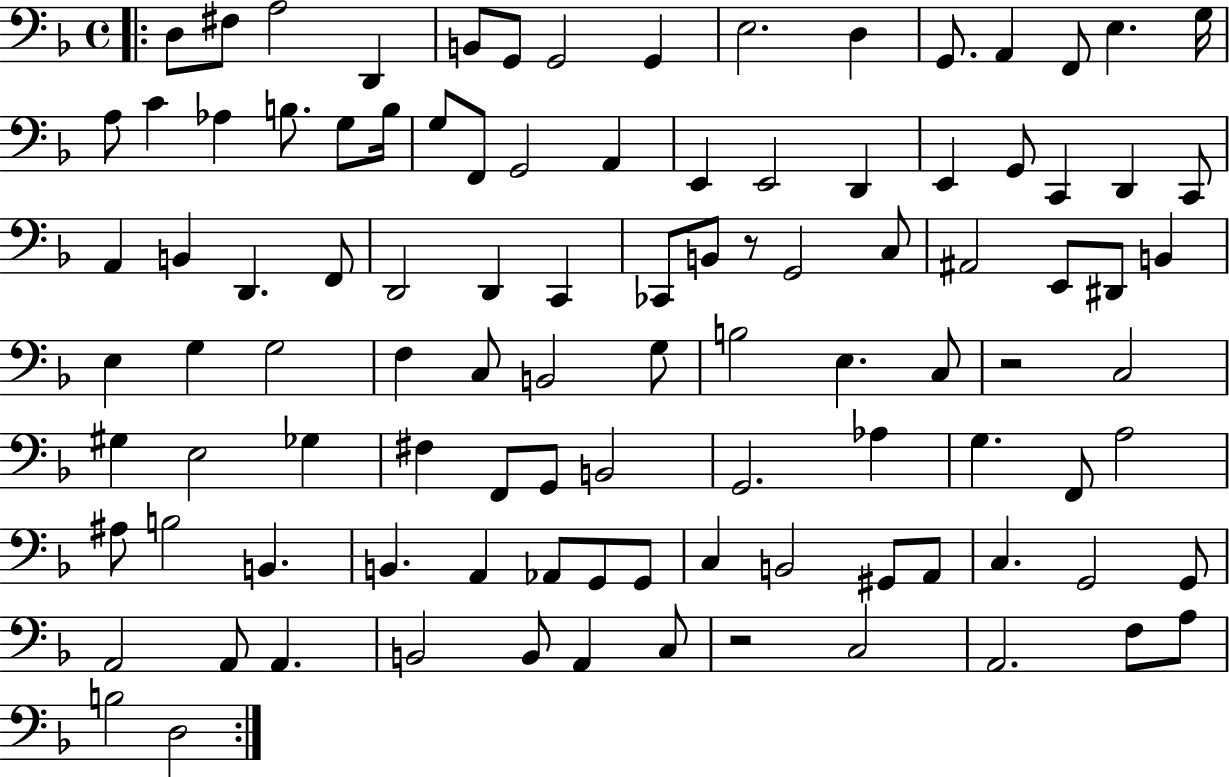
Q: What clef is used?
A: bass